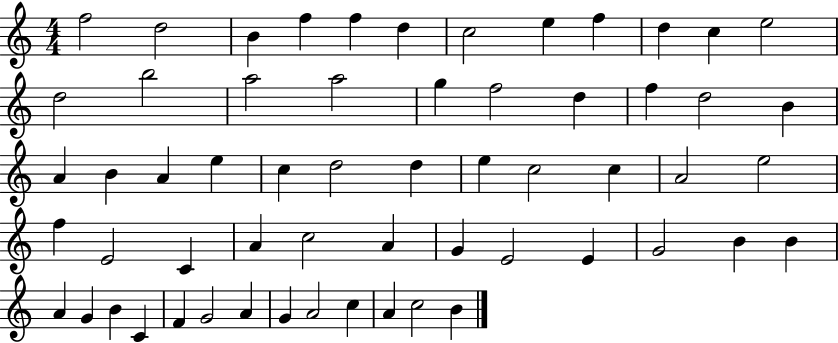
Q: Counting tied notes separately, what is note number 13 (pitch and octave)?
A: D5